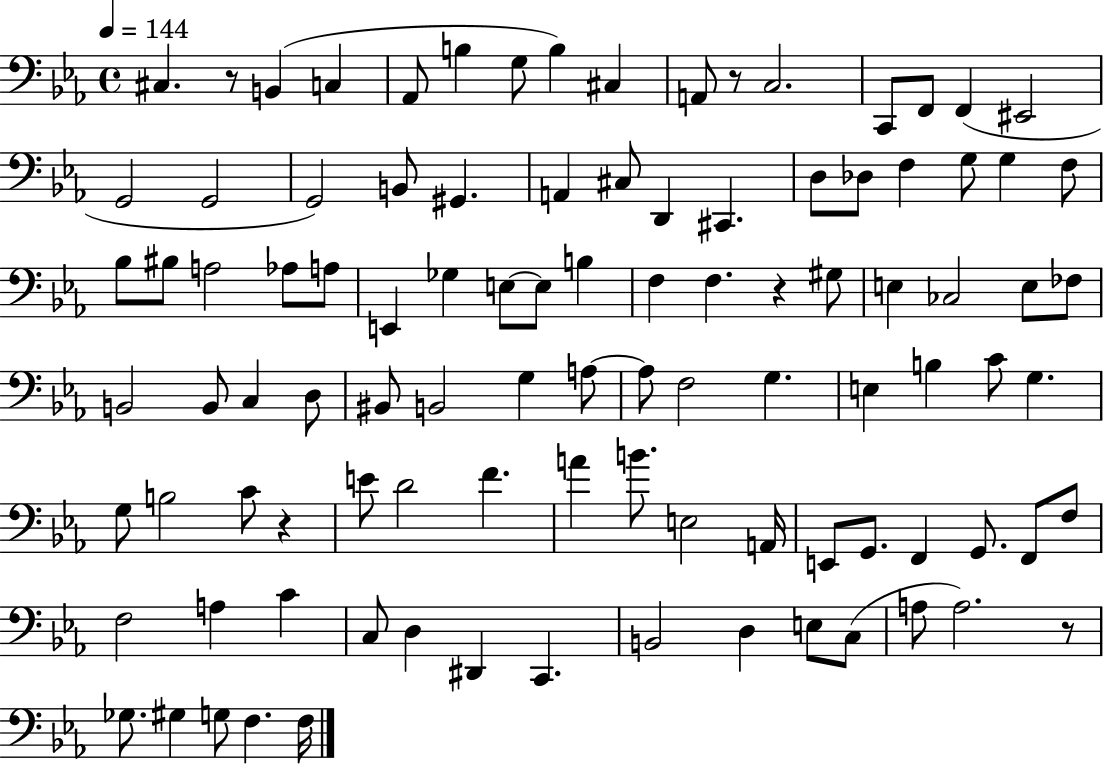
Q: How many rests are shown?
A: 5